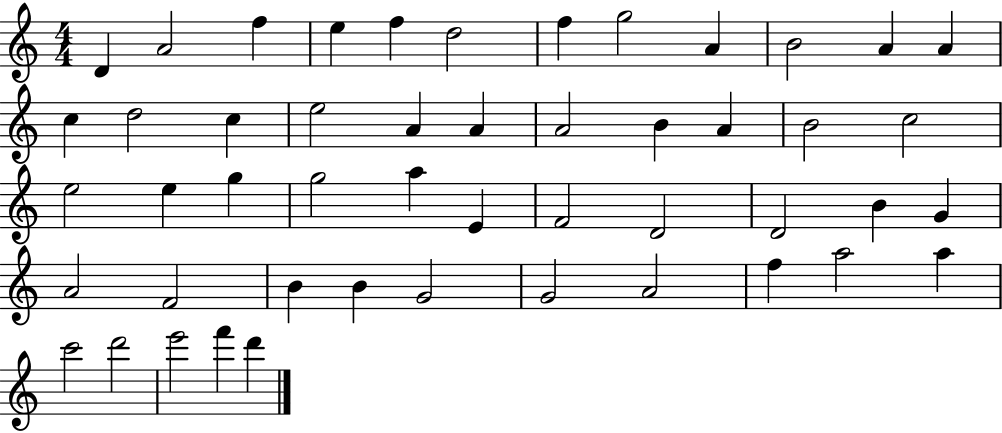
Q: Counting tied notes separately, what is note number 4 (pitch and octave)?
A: E5